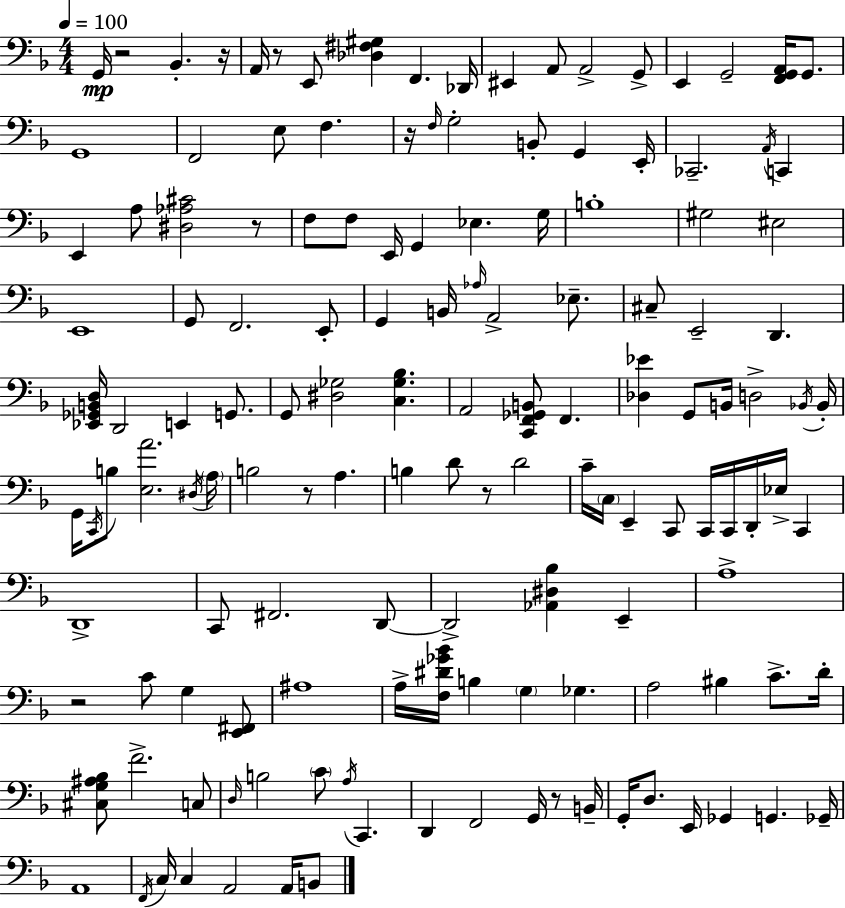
G2/s R/h Bb2/q. R/s A2/s R/e E2/e [Db3,F#3,G#3]/q F2/q. Db2/s E#2/q A2/e A2/h G2/e E2/q G2/h [F2,G2,A2]/s G2/e. G2/w F2/h E3/e F3/q. R/s {F3/s} G3/h B2/e G2/q E2/s Cb2/h. {A2/s} C2/q E2/q A3/e [D#3,Ab3,C#4]/h R/e F3/e F3/e E2/s G2/q Eb3/q. G3/s B3/w G#3/h E#3/h E2/w G2/e F2/h. E2/e G2/q B2/s {Ab3/s} A2/h Eb3/e. C#3/e E2/h D2/q. [Eb2,Gb2,B2,D3]/s D2/h E2/q G2/e. G2/e [D#3,Gb3]/h [C3,Gb3,Bb3]/q. A2/h [C2,F2,Gb2,B2]/e F2/q. [Db3,Eb4]/q G2/e B2/s D3/h {Bb2/s} Bb2/s G2/s {C2/s} B3/e [E3,A4]/h. {D#3/s} A3/s B3/h R/e A3/q. B3/q D4/e R/e D4/h C4/s C3/s E2/q C2/e C2/s C2/s D2/s Eb3/s C2/q D2/w C2/e F#2/h. D2/e D2/h [Ab2,D#3,Bb3]/q E2/q A3/w R/h C4/e G3/q [E2,F#2]/e A#3/w A3/s [F3,D#4,Gb4,Bb4]/s B3/q G3/q Gb3/q. A3/h B#3/q C4/e. D4/s [C#3,G3,A#3,Bb3]/e F4/h. C3/e {D3/s} B3/h C4/e {A3/s} C2/q. D2/q F2/h G2/s R/e B2/s G2/s D3/e. E2/s Gb2/q G2/q. Gb2/s A2/w {F2/s} C3/s C3/q A2/h A2/s B2/e